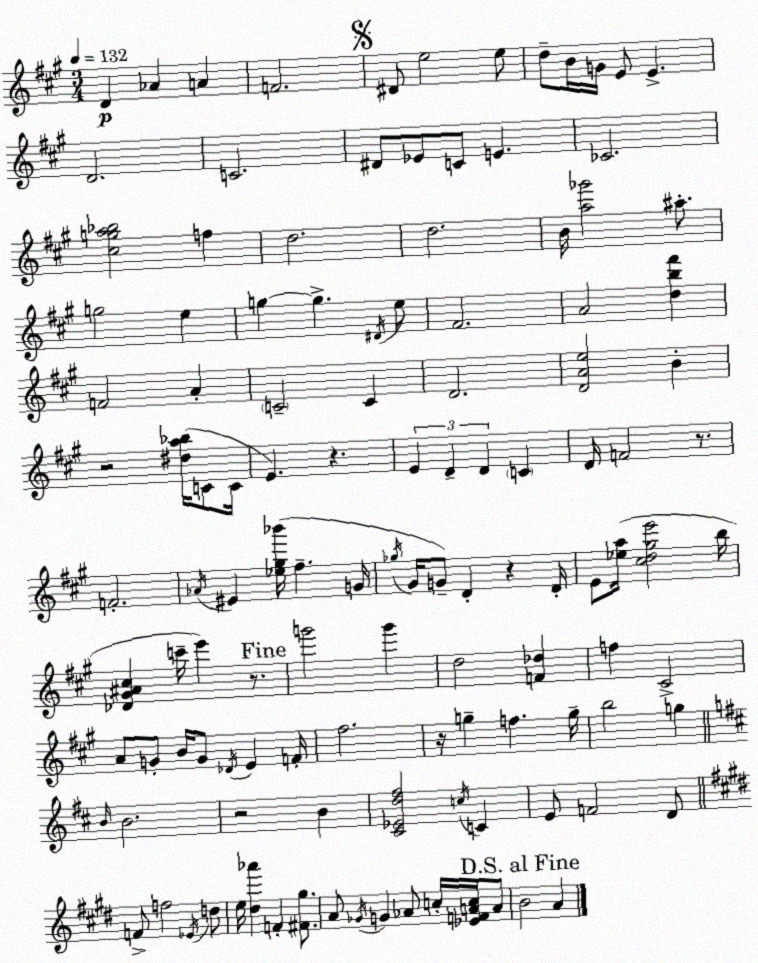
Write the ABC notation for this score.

X:1
T:
M:3/4
L:1/8
Q:1/4=132
K:A
!p!D2 _A2 =A2 | =F6 !segno!| ^D e4 e | !tenuto!d B/2 =G/2 E !accent!E3 |
D6 | =C6 | ^D _E =C =E3 | _C6 |
[c=ga_b]4 =f2 | d6 | d6 | B/2 [a_g']4 .^a3/2 |
=g4 e2 | =g2- !accent!=g3 {/^D/2} e | F6 | A4 [dbf']2 |
=F4 .A2 | !tenuto!=C4 =C2 | D6 | [DAe]4 .B2 |
z4 ([^da_b]/2 =C =C/2 | E3) z3 | (3E2 !tenuto!D2 D2 =C2 | D/2 =F4 z3/2 |
.=F6 | {/_A/2} ^E2 ([_eg_b']/2 !tenuto!f3 =G/2 | {/_g/2} ^G/2 !tenuto!=G) .D2 z2 .D/2 | E ([_ea]/2 [cdg=e']4 b/2 |
[_DG^Ac]2 !tenuto!=c'/2 e'2) z3/2 "^Fine"| =g'4 =g'2 | d4 [=F_d]2 | =f2 !accent!C4 |
A .=G B/2 =G {/_D/2} E2 .=F/2 | f6 | z/2 !tenuto!=g2 =f3 !tenuto!=g/2 | b4 =g2 ||
K:D
{B/2} B6 | z4 B2 | [C_Edf]4 {/=c/2} =C2 | E =F4 D ||
K:E
!accent!=F =f4 {/_E/2} =d | e/2 [d_a']2 .=F2 [^Fg]3/2 | A {/_G/2} =G2 _A .=c/2 [_E=F=A=c]/2 =A | B4 A2 "^D.S. al Fine"|]